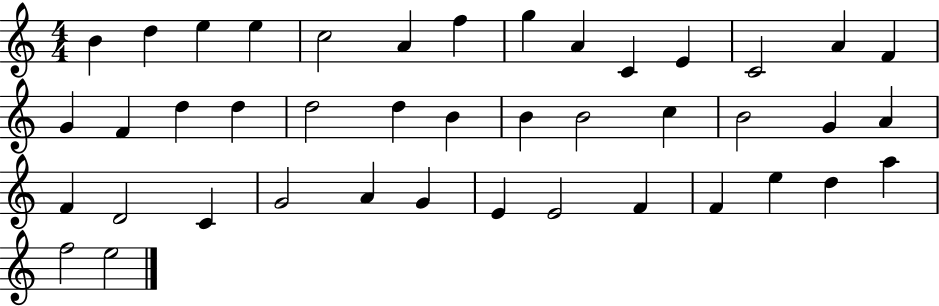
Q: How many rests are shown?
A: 0